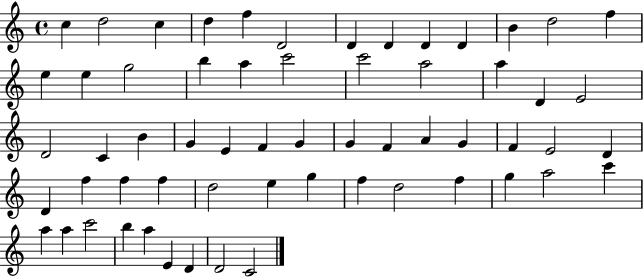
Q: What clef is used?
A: treble